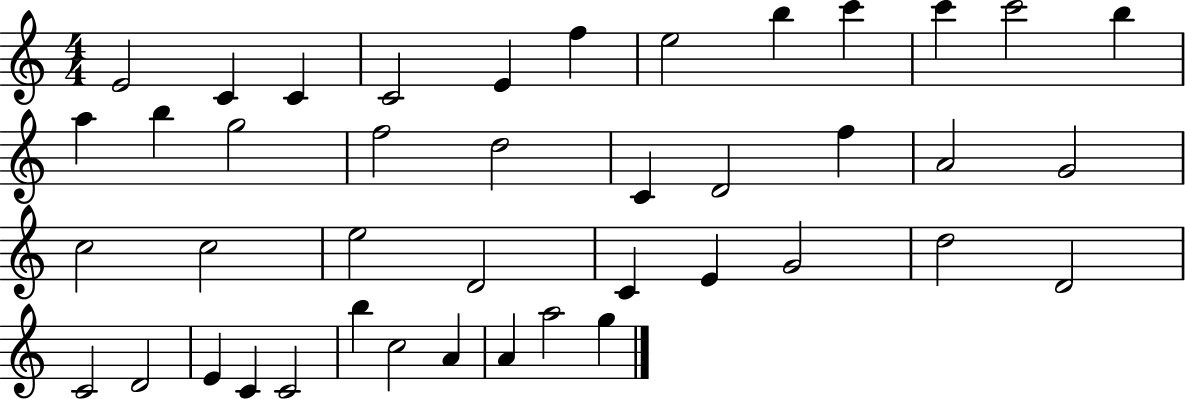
E4/h C4/q C4/q C4/h E4/q F5/q E5/h B5/q C6/q C6/q C6/h B5/q A5/q B5/q G5/h F5/h D5/h C4/q D4/h F5/q A4/h G4/h C5/h C5/h E5/h D4/h C4/q E4/q G4/h D5/h D4/h C4/h D4/h E4/q C4/q C4/h B5/q C5/h A4/q A4/q A5/h G5/q